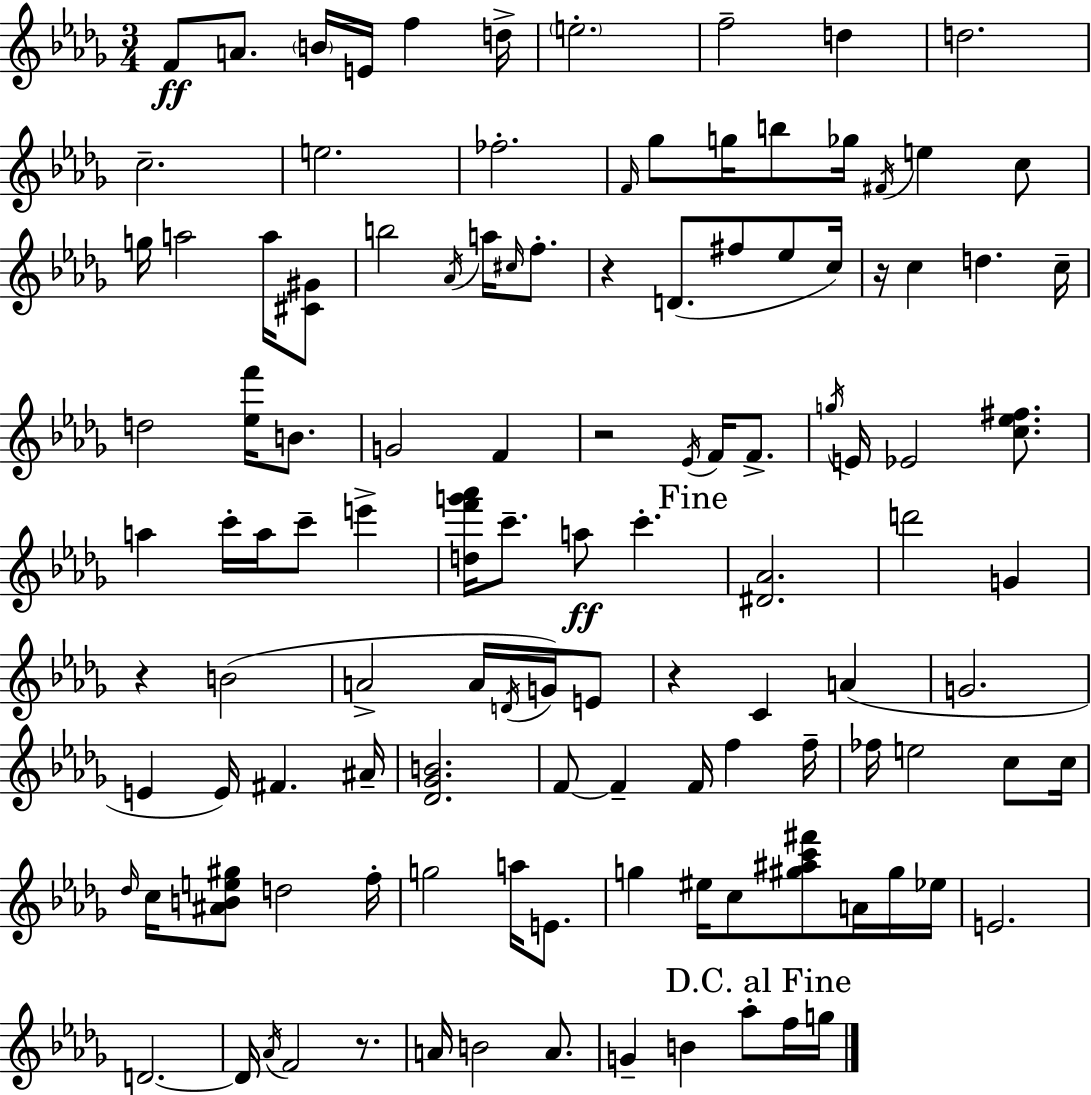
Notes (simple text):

F4/e A4/e. B4/s E4/s F5/q D5/s E5/h. F5/h D5/q D5/h. C5/h. E5/h. Fb5/h. {F4/s} Gb5/e G5/s B5/e Gb5/s {F#4/s} E5/q C5/e G5/s A5/h A5/s [C#4,G#4]/e B5/h {Ab4/s} A5/s {C#5/s} F5/e. R/q D4/e. F#5/e Eb5/e C5/s R/s C5/q D5/q. C5/s D5/h [Eb5,F6]/s B4/e. G4/h F4/q R/h {Eb4/s} F4/s F4/e. {G5/s} E4/s Eb4/h [C5,Eb5,F#5]/e. A5/q C6/s A5/s C6/e E6/q [D5,F6,G6,Ab6]/s C6/e. A5/e C6/q. [D#4,Ab4]/h. D6/h G4/q R/q B4/h A4/h A4/s {D4/s} G4/s E4/e R/q C4/q A4/q G4/h. E4/q E4/s F#4/q. A#4/s [Db4,Gb4,B4]/h. F4/e F4/q F4/s F5/q F5/s Fb5/s E5/h C5/e C5/s {Db5/s} C5/s [A#4,B4,E5,G#5]/e D5/h F5/s G5/h A5/s E4/e. G5/q E#5/s C5/e [G#5,A#5,C6,F#6]/e A4/s G#5/s Eb5/s E4/h. D4/h. D4/s {Ab4/s} F4/h R/e. A4/s B4/h A4/e. G4/q B4/q Ab5/e F5/s G5/s